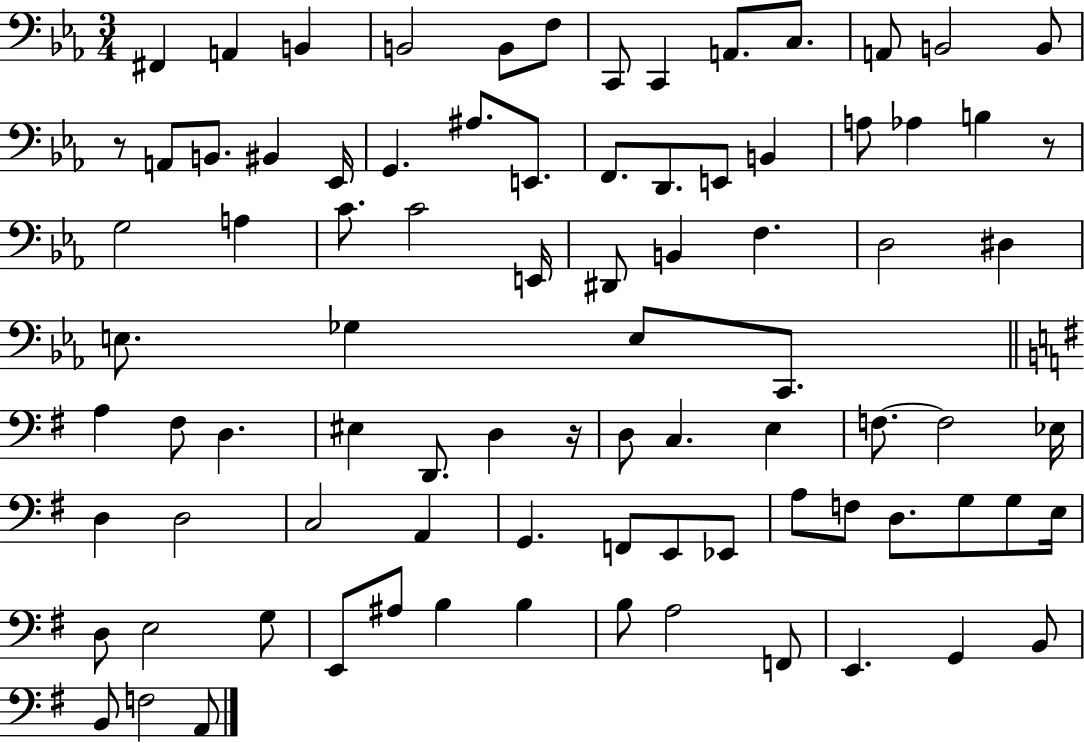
{
  \clef bass
  \numericTimeSignature
  \time 3/4
  \key ees \major
  fis,4 a,4 b,4 | b,2 b,8 f8 | c,8 c,4 a,8. c8. | a,8 b,2 b,8 | \break r8 a,8 b,8. bis,4 ees,16 | g,4. ais8. e,8. | f,8. d,8. e,8 b,4 | a8 aes4 b4 r8 | \break g2 a4 | c'8. c'2 e,16 | dis,8 b,4 f4. | d2 dis4 | \break e8. ges4 e8 c,8. | \bar "||" \break \key e \minor a4 fis8 d4. | eis4 d,8. d4 r16 | d8 c4. e4 | f8.~ f2 ees16 | \break d4 d2 | c2 a,4 | g,4. f,8 e,8 ees,8 | a8 f8 d8. g8 g8 e16 | \break d8 e2 g8 | e,8 ais8 b4 b4 | b8 a2 f,8 | e,4. g,4 b,8 | \break b,8 f2 a,8 | \bar "|."
}